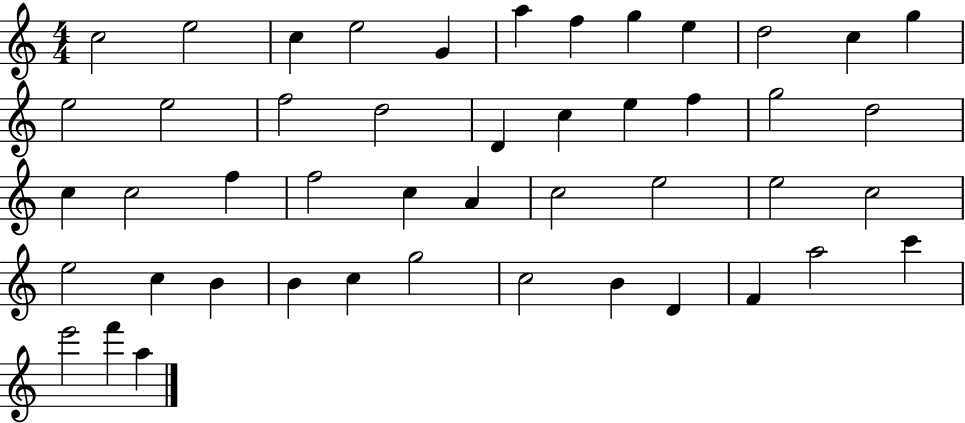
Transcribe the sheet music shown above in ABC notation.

X:1
T:
M:4/4
L:1/8
K:C
c4 e4 | c2 e4 G2 | a2 f2 g2 e2 | d4 c2 g2 |
e4 e4 | f4 d4 | D2 c2 e2 f2 | g4 d4 |
c2 c4 f2 | f4 c2 A2 | c4 e4 | e4 c4 |
e4 c2 B2 | B2 c2 g4 | c4 B2 D2 | F2 a4 c'2 |
e'4 f'2 a2 |]